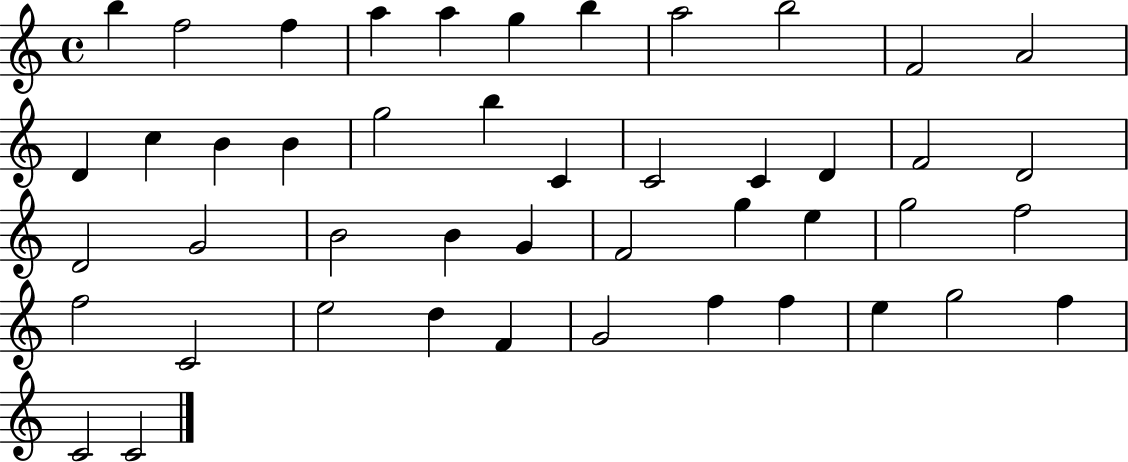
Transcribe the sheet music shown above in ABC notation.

X:1
T:
M:C
L:1/8
K:C
b2 f4 f2 | a2 a2 g2 b2 | a4 b4 | F4 A4 |
D2 c2 B2 B2 | g4 b2 C2 | C4 C2 D2 | F4 D4 |
D4 G4 | B4 B2 G2 | F4 g2 e2 | g4 f4 |
f4 C4 | e4 d2 F2 | G4 f2 f2 | e2 g4 f2 |
C4 C4 |]